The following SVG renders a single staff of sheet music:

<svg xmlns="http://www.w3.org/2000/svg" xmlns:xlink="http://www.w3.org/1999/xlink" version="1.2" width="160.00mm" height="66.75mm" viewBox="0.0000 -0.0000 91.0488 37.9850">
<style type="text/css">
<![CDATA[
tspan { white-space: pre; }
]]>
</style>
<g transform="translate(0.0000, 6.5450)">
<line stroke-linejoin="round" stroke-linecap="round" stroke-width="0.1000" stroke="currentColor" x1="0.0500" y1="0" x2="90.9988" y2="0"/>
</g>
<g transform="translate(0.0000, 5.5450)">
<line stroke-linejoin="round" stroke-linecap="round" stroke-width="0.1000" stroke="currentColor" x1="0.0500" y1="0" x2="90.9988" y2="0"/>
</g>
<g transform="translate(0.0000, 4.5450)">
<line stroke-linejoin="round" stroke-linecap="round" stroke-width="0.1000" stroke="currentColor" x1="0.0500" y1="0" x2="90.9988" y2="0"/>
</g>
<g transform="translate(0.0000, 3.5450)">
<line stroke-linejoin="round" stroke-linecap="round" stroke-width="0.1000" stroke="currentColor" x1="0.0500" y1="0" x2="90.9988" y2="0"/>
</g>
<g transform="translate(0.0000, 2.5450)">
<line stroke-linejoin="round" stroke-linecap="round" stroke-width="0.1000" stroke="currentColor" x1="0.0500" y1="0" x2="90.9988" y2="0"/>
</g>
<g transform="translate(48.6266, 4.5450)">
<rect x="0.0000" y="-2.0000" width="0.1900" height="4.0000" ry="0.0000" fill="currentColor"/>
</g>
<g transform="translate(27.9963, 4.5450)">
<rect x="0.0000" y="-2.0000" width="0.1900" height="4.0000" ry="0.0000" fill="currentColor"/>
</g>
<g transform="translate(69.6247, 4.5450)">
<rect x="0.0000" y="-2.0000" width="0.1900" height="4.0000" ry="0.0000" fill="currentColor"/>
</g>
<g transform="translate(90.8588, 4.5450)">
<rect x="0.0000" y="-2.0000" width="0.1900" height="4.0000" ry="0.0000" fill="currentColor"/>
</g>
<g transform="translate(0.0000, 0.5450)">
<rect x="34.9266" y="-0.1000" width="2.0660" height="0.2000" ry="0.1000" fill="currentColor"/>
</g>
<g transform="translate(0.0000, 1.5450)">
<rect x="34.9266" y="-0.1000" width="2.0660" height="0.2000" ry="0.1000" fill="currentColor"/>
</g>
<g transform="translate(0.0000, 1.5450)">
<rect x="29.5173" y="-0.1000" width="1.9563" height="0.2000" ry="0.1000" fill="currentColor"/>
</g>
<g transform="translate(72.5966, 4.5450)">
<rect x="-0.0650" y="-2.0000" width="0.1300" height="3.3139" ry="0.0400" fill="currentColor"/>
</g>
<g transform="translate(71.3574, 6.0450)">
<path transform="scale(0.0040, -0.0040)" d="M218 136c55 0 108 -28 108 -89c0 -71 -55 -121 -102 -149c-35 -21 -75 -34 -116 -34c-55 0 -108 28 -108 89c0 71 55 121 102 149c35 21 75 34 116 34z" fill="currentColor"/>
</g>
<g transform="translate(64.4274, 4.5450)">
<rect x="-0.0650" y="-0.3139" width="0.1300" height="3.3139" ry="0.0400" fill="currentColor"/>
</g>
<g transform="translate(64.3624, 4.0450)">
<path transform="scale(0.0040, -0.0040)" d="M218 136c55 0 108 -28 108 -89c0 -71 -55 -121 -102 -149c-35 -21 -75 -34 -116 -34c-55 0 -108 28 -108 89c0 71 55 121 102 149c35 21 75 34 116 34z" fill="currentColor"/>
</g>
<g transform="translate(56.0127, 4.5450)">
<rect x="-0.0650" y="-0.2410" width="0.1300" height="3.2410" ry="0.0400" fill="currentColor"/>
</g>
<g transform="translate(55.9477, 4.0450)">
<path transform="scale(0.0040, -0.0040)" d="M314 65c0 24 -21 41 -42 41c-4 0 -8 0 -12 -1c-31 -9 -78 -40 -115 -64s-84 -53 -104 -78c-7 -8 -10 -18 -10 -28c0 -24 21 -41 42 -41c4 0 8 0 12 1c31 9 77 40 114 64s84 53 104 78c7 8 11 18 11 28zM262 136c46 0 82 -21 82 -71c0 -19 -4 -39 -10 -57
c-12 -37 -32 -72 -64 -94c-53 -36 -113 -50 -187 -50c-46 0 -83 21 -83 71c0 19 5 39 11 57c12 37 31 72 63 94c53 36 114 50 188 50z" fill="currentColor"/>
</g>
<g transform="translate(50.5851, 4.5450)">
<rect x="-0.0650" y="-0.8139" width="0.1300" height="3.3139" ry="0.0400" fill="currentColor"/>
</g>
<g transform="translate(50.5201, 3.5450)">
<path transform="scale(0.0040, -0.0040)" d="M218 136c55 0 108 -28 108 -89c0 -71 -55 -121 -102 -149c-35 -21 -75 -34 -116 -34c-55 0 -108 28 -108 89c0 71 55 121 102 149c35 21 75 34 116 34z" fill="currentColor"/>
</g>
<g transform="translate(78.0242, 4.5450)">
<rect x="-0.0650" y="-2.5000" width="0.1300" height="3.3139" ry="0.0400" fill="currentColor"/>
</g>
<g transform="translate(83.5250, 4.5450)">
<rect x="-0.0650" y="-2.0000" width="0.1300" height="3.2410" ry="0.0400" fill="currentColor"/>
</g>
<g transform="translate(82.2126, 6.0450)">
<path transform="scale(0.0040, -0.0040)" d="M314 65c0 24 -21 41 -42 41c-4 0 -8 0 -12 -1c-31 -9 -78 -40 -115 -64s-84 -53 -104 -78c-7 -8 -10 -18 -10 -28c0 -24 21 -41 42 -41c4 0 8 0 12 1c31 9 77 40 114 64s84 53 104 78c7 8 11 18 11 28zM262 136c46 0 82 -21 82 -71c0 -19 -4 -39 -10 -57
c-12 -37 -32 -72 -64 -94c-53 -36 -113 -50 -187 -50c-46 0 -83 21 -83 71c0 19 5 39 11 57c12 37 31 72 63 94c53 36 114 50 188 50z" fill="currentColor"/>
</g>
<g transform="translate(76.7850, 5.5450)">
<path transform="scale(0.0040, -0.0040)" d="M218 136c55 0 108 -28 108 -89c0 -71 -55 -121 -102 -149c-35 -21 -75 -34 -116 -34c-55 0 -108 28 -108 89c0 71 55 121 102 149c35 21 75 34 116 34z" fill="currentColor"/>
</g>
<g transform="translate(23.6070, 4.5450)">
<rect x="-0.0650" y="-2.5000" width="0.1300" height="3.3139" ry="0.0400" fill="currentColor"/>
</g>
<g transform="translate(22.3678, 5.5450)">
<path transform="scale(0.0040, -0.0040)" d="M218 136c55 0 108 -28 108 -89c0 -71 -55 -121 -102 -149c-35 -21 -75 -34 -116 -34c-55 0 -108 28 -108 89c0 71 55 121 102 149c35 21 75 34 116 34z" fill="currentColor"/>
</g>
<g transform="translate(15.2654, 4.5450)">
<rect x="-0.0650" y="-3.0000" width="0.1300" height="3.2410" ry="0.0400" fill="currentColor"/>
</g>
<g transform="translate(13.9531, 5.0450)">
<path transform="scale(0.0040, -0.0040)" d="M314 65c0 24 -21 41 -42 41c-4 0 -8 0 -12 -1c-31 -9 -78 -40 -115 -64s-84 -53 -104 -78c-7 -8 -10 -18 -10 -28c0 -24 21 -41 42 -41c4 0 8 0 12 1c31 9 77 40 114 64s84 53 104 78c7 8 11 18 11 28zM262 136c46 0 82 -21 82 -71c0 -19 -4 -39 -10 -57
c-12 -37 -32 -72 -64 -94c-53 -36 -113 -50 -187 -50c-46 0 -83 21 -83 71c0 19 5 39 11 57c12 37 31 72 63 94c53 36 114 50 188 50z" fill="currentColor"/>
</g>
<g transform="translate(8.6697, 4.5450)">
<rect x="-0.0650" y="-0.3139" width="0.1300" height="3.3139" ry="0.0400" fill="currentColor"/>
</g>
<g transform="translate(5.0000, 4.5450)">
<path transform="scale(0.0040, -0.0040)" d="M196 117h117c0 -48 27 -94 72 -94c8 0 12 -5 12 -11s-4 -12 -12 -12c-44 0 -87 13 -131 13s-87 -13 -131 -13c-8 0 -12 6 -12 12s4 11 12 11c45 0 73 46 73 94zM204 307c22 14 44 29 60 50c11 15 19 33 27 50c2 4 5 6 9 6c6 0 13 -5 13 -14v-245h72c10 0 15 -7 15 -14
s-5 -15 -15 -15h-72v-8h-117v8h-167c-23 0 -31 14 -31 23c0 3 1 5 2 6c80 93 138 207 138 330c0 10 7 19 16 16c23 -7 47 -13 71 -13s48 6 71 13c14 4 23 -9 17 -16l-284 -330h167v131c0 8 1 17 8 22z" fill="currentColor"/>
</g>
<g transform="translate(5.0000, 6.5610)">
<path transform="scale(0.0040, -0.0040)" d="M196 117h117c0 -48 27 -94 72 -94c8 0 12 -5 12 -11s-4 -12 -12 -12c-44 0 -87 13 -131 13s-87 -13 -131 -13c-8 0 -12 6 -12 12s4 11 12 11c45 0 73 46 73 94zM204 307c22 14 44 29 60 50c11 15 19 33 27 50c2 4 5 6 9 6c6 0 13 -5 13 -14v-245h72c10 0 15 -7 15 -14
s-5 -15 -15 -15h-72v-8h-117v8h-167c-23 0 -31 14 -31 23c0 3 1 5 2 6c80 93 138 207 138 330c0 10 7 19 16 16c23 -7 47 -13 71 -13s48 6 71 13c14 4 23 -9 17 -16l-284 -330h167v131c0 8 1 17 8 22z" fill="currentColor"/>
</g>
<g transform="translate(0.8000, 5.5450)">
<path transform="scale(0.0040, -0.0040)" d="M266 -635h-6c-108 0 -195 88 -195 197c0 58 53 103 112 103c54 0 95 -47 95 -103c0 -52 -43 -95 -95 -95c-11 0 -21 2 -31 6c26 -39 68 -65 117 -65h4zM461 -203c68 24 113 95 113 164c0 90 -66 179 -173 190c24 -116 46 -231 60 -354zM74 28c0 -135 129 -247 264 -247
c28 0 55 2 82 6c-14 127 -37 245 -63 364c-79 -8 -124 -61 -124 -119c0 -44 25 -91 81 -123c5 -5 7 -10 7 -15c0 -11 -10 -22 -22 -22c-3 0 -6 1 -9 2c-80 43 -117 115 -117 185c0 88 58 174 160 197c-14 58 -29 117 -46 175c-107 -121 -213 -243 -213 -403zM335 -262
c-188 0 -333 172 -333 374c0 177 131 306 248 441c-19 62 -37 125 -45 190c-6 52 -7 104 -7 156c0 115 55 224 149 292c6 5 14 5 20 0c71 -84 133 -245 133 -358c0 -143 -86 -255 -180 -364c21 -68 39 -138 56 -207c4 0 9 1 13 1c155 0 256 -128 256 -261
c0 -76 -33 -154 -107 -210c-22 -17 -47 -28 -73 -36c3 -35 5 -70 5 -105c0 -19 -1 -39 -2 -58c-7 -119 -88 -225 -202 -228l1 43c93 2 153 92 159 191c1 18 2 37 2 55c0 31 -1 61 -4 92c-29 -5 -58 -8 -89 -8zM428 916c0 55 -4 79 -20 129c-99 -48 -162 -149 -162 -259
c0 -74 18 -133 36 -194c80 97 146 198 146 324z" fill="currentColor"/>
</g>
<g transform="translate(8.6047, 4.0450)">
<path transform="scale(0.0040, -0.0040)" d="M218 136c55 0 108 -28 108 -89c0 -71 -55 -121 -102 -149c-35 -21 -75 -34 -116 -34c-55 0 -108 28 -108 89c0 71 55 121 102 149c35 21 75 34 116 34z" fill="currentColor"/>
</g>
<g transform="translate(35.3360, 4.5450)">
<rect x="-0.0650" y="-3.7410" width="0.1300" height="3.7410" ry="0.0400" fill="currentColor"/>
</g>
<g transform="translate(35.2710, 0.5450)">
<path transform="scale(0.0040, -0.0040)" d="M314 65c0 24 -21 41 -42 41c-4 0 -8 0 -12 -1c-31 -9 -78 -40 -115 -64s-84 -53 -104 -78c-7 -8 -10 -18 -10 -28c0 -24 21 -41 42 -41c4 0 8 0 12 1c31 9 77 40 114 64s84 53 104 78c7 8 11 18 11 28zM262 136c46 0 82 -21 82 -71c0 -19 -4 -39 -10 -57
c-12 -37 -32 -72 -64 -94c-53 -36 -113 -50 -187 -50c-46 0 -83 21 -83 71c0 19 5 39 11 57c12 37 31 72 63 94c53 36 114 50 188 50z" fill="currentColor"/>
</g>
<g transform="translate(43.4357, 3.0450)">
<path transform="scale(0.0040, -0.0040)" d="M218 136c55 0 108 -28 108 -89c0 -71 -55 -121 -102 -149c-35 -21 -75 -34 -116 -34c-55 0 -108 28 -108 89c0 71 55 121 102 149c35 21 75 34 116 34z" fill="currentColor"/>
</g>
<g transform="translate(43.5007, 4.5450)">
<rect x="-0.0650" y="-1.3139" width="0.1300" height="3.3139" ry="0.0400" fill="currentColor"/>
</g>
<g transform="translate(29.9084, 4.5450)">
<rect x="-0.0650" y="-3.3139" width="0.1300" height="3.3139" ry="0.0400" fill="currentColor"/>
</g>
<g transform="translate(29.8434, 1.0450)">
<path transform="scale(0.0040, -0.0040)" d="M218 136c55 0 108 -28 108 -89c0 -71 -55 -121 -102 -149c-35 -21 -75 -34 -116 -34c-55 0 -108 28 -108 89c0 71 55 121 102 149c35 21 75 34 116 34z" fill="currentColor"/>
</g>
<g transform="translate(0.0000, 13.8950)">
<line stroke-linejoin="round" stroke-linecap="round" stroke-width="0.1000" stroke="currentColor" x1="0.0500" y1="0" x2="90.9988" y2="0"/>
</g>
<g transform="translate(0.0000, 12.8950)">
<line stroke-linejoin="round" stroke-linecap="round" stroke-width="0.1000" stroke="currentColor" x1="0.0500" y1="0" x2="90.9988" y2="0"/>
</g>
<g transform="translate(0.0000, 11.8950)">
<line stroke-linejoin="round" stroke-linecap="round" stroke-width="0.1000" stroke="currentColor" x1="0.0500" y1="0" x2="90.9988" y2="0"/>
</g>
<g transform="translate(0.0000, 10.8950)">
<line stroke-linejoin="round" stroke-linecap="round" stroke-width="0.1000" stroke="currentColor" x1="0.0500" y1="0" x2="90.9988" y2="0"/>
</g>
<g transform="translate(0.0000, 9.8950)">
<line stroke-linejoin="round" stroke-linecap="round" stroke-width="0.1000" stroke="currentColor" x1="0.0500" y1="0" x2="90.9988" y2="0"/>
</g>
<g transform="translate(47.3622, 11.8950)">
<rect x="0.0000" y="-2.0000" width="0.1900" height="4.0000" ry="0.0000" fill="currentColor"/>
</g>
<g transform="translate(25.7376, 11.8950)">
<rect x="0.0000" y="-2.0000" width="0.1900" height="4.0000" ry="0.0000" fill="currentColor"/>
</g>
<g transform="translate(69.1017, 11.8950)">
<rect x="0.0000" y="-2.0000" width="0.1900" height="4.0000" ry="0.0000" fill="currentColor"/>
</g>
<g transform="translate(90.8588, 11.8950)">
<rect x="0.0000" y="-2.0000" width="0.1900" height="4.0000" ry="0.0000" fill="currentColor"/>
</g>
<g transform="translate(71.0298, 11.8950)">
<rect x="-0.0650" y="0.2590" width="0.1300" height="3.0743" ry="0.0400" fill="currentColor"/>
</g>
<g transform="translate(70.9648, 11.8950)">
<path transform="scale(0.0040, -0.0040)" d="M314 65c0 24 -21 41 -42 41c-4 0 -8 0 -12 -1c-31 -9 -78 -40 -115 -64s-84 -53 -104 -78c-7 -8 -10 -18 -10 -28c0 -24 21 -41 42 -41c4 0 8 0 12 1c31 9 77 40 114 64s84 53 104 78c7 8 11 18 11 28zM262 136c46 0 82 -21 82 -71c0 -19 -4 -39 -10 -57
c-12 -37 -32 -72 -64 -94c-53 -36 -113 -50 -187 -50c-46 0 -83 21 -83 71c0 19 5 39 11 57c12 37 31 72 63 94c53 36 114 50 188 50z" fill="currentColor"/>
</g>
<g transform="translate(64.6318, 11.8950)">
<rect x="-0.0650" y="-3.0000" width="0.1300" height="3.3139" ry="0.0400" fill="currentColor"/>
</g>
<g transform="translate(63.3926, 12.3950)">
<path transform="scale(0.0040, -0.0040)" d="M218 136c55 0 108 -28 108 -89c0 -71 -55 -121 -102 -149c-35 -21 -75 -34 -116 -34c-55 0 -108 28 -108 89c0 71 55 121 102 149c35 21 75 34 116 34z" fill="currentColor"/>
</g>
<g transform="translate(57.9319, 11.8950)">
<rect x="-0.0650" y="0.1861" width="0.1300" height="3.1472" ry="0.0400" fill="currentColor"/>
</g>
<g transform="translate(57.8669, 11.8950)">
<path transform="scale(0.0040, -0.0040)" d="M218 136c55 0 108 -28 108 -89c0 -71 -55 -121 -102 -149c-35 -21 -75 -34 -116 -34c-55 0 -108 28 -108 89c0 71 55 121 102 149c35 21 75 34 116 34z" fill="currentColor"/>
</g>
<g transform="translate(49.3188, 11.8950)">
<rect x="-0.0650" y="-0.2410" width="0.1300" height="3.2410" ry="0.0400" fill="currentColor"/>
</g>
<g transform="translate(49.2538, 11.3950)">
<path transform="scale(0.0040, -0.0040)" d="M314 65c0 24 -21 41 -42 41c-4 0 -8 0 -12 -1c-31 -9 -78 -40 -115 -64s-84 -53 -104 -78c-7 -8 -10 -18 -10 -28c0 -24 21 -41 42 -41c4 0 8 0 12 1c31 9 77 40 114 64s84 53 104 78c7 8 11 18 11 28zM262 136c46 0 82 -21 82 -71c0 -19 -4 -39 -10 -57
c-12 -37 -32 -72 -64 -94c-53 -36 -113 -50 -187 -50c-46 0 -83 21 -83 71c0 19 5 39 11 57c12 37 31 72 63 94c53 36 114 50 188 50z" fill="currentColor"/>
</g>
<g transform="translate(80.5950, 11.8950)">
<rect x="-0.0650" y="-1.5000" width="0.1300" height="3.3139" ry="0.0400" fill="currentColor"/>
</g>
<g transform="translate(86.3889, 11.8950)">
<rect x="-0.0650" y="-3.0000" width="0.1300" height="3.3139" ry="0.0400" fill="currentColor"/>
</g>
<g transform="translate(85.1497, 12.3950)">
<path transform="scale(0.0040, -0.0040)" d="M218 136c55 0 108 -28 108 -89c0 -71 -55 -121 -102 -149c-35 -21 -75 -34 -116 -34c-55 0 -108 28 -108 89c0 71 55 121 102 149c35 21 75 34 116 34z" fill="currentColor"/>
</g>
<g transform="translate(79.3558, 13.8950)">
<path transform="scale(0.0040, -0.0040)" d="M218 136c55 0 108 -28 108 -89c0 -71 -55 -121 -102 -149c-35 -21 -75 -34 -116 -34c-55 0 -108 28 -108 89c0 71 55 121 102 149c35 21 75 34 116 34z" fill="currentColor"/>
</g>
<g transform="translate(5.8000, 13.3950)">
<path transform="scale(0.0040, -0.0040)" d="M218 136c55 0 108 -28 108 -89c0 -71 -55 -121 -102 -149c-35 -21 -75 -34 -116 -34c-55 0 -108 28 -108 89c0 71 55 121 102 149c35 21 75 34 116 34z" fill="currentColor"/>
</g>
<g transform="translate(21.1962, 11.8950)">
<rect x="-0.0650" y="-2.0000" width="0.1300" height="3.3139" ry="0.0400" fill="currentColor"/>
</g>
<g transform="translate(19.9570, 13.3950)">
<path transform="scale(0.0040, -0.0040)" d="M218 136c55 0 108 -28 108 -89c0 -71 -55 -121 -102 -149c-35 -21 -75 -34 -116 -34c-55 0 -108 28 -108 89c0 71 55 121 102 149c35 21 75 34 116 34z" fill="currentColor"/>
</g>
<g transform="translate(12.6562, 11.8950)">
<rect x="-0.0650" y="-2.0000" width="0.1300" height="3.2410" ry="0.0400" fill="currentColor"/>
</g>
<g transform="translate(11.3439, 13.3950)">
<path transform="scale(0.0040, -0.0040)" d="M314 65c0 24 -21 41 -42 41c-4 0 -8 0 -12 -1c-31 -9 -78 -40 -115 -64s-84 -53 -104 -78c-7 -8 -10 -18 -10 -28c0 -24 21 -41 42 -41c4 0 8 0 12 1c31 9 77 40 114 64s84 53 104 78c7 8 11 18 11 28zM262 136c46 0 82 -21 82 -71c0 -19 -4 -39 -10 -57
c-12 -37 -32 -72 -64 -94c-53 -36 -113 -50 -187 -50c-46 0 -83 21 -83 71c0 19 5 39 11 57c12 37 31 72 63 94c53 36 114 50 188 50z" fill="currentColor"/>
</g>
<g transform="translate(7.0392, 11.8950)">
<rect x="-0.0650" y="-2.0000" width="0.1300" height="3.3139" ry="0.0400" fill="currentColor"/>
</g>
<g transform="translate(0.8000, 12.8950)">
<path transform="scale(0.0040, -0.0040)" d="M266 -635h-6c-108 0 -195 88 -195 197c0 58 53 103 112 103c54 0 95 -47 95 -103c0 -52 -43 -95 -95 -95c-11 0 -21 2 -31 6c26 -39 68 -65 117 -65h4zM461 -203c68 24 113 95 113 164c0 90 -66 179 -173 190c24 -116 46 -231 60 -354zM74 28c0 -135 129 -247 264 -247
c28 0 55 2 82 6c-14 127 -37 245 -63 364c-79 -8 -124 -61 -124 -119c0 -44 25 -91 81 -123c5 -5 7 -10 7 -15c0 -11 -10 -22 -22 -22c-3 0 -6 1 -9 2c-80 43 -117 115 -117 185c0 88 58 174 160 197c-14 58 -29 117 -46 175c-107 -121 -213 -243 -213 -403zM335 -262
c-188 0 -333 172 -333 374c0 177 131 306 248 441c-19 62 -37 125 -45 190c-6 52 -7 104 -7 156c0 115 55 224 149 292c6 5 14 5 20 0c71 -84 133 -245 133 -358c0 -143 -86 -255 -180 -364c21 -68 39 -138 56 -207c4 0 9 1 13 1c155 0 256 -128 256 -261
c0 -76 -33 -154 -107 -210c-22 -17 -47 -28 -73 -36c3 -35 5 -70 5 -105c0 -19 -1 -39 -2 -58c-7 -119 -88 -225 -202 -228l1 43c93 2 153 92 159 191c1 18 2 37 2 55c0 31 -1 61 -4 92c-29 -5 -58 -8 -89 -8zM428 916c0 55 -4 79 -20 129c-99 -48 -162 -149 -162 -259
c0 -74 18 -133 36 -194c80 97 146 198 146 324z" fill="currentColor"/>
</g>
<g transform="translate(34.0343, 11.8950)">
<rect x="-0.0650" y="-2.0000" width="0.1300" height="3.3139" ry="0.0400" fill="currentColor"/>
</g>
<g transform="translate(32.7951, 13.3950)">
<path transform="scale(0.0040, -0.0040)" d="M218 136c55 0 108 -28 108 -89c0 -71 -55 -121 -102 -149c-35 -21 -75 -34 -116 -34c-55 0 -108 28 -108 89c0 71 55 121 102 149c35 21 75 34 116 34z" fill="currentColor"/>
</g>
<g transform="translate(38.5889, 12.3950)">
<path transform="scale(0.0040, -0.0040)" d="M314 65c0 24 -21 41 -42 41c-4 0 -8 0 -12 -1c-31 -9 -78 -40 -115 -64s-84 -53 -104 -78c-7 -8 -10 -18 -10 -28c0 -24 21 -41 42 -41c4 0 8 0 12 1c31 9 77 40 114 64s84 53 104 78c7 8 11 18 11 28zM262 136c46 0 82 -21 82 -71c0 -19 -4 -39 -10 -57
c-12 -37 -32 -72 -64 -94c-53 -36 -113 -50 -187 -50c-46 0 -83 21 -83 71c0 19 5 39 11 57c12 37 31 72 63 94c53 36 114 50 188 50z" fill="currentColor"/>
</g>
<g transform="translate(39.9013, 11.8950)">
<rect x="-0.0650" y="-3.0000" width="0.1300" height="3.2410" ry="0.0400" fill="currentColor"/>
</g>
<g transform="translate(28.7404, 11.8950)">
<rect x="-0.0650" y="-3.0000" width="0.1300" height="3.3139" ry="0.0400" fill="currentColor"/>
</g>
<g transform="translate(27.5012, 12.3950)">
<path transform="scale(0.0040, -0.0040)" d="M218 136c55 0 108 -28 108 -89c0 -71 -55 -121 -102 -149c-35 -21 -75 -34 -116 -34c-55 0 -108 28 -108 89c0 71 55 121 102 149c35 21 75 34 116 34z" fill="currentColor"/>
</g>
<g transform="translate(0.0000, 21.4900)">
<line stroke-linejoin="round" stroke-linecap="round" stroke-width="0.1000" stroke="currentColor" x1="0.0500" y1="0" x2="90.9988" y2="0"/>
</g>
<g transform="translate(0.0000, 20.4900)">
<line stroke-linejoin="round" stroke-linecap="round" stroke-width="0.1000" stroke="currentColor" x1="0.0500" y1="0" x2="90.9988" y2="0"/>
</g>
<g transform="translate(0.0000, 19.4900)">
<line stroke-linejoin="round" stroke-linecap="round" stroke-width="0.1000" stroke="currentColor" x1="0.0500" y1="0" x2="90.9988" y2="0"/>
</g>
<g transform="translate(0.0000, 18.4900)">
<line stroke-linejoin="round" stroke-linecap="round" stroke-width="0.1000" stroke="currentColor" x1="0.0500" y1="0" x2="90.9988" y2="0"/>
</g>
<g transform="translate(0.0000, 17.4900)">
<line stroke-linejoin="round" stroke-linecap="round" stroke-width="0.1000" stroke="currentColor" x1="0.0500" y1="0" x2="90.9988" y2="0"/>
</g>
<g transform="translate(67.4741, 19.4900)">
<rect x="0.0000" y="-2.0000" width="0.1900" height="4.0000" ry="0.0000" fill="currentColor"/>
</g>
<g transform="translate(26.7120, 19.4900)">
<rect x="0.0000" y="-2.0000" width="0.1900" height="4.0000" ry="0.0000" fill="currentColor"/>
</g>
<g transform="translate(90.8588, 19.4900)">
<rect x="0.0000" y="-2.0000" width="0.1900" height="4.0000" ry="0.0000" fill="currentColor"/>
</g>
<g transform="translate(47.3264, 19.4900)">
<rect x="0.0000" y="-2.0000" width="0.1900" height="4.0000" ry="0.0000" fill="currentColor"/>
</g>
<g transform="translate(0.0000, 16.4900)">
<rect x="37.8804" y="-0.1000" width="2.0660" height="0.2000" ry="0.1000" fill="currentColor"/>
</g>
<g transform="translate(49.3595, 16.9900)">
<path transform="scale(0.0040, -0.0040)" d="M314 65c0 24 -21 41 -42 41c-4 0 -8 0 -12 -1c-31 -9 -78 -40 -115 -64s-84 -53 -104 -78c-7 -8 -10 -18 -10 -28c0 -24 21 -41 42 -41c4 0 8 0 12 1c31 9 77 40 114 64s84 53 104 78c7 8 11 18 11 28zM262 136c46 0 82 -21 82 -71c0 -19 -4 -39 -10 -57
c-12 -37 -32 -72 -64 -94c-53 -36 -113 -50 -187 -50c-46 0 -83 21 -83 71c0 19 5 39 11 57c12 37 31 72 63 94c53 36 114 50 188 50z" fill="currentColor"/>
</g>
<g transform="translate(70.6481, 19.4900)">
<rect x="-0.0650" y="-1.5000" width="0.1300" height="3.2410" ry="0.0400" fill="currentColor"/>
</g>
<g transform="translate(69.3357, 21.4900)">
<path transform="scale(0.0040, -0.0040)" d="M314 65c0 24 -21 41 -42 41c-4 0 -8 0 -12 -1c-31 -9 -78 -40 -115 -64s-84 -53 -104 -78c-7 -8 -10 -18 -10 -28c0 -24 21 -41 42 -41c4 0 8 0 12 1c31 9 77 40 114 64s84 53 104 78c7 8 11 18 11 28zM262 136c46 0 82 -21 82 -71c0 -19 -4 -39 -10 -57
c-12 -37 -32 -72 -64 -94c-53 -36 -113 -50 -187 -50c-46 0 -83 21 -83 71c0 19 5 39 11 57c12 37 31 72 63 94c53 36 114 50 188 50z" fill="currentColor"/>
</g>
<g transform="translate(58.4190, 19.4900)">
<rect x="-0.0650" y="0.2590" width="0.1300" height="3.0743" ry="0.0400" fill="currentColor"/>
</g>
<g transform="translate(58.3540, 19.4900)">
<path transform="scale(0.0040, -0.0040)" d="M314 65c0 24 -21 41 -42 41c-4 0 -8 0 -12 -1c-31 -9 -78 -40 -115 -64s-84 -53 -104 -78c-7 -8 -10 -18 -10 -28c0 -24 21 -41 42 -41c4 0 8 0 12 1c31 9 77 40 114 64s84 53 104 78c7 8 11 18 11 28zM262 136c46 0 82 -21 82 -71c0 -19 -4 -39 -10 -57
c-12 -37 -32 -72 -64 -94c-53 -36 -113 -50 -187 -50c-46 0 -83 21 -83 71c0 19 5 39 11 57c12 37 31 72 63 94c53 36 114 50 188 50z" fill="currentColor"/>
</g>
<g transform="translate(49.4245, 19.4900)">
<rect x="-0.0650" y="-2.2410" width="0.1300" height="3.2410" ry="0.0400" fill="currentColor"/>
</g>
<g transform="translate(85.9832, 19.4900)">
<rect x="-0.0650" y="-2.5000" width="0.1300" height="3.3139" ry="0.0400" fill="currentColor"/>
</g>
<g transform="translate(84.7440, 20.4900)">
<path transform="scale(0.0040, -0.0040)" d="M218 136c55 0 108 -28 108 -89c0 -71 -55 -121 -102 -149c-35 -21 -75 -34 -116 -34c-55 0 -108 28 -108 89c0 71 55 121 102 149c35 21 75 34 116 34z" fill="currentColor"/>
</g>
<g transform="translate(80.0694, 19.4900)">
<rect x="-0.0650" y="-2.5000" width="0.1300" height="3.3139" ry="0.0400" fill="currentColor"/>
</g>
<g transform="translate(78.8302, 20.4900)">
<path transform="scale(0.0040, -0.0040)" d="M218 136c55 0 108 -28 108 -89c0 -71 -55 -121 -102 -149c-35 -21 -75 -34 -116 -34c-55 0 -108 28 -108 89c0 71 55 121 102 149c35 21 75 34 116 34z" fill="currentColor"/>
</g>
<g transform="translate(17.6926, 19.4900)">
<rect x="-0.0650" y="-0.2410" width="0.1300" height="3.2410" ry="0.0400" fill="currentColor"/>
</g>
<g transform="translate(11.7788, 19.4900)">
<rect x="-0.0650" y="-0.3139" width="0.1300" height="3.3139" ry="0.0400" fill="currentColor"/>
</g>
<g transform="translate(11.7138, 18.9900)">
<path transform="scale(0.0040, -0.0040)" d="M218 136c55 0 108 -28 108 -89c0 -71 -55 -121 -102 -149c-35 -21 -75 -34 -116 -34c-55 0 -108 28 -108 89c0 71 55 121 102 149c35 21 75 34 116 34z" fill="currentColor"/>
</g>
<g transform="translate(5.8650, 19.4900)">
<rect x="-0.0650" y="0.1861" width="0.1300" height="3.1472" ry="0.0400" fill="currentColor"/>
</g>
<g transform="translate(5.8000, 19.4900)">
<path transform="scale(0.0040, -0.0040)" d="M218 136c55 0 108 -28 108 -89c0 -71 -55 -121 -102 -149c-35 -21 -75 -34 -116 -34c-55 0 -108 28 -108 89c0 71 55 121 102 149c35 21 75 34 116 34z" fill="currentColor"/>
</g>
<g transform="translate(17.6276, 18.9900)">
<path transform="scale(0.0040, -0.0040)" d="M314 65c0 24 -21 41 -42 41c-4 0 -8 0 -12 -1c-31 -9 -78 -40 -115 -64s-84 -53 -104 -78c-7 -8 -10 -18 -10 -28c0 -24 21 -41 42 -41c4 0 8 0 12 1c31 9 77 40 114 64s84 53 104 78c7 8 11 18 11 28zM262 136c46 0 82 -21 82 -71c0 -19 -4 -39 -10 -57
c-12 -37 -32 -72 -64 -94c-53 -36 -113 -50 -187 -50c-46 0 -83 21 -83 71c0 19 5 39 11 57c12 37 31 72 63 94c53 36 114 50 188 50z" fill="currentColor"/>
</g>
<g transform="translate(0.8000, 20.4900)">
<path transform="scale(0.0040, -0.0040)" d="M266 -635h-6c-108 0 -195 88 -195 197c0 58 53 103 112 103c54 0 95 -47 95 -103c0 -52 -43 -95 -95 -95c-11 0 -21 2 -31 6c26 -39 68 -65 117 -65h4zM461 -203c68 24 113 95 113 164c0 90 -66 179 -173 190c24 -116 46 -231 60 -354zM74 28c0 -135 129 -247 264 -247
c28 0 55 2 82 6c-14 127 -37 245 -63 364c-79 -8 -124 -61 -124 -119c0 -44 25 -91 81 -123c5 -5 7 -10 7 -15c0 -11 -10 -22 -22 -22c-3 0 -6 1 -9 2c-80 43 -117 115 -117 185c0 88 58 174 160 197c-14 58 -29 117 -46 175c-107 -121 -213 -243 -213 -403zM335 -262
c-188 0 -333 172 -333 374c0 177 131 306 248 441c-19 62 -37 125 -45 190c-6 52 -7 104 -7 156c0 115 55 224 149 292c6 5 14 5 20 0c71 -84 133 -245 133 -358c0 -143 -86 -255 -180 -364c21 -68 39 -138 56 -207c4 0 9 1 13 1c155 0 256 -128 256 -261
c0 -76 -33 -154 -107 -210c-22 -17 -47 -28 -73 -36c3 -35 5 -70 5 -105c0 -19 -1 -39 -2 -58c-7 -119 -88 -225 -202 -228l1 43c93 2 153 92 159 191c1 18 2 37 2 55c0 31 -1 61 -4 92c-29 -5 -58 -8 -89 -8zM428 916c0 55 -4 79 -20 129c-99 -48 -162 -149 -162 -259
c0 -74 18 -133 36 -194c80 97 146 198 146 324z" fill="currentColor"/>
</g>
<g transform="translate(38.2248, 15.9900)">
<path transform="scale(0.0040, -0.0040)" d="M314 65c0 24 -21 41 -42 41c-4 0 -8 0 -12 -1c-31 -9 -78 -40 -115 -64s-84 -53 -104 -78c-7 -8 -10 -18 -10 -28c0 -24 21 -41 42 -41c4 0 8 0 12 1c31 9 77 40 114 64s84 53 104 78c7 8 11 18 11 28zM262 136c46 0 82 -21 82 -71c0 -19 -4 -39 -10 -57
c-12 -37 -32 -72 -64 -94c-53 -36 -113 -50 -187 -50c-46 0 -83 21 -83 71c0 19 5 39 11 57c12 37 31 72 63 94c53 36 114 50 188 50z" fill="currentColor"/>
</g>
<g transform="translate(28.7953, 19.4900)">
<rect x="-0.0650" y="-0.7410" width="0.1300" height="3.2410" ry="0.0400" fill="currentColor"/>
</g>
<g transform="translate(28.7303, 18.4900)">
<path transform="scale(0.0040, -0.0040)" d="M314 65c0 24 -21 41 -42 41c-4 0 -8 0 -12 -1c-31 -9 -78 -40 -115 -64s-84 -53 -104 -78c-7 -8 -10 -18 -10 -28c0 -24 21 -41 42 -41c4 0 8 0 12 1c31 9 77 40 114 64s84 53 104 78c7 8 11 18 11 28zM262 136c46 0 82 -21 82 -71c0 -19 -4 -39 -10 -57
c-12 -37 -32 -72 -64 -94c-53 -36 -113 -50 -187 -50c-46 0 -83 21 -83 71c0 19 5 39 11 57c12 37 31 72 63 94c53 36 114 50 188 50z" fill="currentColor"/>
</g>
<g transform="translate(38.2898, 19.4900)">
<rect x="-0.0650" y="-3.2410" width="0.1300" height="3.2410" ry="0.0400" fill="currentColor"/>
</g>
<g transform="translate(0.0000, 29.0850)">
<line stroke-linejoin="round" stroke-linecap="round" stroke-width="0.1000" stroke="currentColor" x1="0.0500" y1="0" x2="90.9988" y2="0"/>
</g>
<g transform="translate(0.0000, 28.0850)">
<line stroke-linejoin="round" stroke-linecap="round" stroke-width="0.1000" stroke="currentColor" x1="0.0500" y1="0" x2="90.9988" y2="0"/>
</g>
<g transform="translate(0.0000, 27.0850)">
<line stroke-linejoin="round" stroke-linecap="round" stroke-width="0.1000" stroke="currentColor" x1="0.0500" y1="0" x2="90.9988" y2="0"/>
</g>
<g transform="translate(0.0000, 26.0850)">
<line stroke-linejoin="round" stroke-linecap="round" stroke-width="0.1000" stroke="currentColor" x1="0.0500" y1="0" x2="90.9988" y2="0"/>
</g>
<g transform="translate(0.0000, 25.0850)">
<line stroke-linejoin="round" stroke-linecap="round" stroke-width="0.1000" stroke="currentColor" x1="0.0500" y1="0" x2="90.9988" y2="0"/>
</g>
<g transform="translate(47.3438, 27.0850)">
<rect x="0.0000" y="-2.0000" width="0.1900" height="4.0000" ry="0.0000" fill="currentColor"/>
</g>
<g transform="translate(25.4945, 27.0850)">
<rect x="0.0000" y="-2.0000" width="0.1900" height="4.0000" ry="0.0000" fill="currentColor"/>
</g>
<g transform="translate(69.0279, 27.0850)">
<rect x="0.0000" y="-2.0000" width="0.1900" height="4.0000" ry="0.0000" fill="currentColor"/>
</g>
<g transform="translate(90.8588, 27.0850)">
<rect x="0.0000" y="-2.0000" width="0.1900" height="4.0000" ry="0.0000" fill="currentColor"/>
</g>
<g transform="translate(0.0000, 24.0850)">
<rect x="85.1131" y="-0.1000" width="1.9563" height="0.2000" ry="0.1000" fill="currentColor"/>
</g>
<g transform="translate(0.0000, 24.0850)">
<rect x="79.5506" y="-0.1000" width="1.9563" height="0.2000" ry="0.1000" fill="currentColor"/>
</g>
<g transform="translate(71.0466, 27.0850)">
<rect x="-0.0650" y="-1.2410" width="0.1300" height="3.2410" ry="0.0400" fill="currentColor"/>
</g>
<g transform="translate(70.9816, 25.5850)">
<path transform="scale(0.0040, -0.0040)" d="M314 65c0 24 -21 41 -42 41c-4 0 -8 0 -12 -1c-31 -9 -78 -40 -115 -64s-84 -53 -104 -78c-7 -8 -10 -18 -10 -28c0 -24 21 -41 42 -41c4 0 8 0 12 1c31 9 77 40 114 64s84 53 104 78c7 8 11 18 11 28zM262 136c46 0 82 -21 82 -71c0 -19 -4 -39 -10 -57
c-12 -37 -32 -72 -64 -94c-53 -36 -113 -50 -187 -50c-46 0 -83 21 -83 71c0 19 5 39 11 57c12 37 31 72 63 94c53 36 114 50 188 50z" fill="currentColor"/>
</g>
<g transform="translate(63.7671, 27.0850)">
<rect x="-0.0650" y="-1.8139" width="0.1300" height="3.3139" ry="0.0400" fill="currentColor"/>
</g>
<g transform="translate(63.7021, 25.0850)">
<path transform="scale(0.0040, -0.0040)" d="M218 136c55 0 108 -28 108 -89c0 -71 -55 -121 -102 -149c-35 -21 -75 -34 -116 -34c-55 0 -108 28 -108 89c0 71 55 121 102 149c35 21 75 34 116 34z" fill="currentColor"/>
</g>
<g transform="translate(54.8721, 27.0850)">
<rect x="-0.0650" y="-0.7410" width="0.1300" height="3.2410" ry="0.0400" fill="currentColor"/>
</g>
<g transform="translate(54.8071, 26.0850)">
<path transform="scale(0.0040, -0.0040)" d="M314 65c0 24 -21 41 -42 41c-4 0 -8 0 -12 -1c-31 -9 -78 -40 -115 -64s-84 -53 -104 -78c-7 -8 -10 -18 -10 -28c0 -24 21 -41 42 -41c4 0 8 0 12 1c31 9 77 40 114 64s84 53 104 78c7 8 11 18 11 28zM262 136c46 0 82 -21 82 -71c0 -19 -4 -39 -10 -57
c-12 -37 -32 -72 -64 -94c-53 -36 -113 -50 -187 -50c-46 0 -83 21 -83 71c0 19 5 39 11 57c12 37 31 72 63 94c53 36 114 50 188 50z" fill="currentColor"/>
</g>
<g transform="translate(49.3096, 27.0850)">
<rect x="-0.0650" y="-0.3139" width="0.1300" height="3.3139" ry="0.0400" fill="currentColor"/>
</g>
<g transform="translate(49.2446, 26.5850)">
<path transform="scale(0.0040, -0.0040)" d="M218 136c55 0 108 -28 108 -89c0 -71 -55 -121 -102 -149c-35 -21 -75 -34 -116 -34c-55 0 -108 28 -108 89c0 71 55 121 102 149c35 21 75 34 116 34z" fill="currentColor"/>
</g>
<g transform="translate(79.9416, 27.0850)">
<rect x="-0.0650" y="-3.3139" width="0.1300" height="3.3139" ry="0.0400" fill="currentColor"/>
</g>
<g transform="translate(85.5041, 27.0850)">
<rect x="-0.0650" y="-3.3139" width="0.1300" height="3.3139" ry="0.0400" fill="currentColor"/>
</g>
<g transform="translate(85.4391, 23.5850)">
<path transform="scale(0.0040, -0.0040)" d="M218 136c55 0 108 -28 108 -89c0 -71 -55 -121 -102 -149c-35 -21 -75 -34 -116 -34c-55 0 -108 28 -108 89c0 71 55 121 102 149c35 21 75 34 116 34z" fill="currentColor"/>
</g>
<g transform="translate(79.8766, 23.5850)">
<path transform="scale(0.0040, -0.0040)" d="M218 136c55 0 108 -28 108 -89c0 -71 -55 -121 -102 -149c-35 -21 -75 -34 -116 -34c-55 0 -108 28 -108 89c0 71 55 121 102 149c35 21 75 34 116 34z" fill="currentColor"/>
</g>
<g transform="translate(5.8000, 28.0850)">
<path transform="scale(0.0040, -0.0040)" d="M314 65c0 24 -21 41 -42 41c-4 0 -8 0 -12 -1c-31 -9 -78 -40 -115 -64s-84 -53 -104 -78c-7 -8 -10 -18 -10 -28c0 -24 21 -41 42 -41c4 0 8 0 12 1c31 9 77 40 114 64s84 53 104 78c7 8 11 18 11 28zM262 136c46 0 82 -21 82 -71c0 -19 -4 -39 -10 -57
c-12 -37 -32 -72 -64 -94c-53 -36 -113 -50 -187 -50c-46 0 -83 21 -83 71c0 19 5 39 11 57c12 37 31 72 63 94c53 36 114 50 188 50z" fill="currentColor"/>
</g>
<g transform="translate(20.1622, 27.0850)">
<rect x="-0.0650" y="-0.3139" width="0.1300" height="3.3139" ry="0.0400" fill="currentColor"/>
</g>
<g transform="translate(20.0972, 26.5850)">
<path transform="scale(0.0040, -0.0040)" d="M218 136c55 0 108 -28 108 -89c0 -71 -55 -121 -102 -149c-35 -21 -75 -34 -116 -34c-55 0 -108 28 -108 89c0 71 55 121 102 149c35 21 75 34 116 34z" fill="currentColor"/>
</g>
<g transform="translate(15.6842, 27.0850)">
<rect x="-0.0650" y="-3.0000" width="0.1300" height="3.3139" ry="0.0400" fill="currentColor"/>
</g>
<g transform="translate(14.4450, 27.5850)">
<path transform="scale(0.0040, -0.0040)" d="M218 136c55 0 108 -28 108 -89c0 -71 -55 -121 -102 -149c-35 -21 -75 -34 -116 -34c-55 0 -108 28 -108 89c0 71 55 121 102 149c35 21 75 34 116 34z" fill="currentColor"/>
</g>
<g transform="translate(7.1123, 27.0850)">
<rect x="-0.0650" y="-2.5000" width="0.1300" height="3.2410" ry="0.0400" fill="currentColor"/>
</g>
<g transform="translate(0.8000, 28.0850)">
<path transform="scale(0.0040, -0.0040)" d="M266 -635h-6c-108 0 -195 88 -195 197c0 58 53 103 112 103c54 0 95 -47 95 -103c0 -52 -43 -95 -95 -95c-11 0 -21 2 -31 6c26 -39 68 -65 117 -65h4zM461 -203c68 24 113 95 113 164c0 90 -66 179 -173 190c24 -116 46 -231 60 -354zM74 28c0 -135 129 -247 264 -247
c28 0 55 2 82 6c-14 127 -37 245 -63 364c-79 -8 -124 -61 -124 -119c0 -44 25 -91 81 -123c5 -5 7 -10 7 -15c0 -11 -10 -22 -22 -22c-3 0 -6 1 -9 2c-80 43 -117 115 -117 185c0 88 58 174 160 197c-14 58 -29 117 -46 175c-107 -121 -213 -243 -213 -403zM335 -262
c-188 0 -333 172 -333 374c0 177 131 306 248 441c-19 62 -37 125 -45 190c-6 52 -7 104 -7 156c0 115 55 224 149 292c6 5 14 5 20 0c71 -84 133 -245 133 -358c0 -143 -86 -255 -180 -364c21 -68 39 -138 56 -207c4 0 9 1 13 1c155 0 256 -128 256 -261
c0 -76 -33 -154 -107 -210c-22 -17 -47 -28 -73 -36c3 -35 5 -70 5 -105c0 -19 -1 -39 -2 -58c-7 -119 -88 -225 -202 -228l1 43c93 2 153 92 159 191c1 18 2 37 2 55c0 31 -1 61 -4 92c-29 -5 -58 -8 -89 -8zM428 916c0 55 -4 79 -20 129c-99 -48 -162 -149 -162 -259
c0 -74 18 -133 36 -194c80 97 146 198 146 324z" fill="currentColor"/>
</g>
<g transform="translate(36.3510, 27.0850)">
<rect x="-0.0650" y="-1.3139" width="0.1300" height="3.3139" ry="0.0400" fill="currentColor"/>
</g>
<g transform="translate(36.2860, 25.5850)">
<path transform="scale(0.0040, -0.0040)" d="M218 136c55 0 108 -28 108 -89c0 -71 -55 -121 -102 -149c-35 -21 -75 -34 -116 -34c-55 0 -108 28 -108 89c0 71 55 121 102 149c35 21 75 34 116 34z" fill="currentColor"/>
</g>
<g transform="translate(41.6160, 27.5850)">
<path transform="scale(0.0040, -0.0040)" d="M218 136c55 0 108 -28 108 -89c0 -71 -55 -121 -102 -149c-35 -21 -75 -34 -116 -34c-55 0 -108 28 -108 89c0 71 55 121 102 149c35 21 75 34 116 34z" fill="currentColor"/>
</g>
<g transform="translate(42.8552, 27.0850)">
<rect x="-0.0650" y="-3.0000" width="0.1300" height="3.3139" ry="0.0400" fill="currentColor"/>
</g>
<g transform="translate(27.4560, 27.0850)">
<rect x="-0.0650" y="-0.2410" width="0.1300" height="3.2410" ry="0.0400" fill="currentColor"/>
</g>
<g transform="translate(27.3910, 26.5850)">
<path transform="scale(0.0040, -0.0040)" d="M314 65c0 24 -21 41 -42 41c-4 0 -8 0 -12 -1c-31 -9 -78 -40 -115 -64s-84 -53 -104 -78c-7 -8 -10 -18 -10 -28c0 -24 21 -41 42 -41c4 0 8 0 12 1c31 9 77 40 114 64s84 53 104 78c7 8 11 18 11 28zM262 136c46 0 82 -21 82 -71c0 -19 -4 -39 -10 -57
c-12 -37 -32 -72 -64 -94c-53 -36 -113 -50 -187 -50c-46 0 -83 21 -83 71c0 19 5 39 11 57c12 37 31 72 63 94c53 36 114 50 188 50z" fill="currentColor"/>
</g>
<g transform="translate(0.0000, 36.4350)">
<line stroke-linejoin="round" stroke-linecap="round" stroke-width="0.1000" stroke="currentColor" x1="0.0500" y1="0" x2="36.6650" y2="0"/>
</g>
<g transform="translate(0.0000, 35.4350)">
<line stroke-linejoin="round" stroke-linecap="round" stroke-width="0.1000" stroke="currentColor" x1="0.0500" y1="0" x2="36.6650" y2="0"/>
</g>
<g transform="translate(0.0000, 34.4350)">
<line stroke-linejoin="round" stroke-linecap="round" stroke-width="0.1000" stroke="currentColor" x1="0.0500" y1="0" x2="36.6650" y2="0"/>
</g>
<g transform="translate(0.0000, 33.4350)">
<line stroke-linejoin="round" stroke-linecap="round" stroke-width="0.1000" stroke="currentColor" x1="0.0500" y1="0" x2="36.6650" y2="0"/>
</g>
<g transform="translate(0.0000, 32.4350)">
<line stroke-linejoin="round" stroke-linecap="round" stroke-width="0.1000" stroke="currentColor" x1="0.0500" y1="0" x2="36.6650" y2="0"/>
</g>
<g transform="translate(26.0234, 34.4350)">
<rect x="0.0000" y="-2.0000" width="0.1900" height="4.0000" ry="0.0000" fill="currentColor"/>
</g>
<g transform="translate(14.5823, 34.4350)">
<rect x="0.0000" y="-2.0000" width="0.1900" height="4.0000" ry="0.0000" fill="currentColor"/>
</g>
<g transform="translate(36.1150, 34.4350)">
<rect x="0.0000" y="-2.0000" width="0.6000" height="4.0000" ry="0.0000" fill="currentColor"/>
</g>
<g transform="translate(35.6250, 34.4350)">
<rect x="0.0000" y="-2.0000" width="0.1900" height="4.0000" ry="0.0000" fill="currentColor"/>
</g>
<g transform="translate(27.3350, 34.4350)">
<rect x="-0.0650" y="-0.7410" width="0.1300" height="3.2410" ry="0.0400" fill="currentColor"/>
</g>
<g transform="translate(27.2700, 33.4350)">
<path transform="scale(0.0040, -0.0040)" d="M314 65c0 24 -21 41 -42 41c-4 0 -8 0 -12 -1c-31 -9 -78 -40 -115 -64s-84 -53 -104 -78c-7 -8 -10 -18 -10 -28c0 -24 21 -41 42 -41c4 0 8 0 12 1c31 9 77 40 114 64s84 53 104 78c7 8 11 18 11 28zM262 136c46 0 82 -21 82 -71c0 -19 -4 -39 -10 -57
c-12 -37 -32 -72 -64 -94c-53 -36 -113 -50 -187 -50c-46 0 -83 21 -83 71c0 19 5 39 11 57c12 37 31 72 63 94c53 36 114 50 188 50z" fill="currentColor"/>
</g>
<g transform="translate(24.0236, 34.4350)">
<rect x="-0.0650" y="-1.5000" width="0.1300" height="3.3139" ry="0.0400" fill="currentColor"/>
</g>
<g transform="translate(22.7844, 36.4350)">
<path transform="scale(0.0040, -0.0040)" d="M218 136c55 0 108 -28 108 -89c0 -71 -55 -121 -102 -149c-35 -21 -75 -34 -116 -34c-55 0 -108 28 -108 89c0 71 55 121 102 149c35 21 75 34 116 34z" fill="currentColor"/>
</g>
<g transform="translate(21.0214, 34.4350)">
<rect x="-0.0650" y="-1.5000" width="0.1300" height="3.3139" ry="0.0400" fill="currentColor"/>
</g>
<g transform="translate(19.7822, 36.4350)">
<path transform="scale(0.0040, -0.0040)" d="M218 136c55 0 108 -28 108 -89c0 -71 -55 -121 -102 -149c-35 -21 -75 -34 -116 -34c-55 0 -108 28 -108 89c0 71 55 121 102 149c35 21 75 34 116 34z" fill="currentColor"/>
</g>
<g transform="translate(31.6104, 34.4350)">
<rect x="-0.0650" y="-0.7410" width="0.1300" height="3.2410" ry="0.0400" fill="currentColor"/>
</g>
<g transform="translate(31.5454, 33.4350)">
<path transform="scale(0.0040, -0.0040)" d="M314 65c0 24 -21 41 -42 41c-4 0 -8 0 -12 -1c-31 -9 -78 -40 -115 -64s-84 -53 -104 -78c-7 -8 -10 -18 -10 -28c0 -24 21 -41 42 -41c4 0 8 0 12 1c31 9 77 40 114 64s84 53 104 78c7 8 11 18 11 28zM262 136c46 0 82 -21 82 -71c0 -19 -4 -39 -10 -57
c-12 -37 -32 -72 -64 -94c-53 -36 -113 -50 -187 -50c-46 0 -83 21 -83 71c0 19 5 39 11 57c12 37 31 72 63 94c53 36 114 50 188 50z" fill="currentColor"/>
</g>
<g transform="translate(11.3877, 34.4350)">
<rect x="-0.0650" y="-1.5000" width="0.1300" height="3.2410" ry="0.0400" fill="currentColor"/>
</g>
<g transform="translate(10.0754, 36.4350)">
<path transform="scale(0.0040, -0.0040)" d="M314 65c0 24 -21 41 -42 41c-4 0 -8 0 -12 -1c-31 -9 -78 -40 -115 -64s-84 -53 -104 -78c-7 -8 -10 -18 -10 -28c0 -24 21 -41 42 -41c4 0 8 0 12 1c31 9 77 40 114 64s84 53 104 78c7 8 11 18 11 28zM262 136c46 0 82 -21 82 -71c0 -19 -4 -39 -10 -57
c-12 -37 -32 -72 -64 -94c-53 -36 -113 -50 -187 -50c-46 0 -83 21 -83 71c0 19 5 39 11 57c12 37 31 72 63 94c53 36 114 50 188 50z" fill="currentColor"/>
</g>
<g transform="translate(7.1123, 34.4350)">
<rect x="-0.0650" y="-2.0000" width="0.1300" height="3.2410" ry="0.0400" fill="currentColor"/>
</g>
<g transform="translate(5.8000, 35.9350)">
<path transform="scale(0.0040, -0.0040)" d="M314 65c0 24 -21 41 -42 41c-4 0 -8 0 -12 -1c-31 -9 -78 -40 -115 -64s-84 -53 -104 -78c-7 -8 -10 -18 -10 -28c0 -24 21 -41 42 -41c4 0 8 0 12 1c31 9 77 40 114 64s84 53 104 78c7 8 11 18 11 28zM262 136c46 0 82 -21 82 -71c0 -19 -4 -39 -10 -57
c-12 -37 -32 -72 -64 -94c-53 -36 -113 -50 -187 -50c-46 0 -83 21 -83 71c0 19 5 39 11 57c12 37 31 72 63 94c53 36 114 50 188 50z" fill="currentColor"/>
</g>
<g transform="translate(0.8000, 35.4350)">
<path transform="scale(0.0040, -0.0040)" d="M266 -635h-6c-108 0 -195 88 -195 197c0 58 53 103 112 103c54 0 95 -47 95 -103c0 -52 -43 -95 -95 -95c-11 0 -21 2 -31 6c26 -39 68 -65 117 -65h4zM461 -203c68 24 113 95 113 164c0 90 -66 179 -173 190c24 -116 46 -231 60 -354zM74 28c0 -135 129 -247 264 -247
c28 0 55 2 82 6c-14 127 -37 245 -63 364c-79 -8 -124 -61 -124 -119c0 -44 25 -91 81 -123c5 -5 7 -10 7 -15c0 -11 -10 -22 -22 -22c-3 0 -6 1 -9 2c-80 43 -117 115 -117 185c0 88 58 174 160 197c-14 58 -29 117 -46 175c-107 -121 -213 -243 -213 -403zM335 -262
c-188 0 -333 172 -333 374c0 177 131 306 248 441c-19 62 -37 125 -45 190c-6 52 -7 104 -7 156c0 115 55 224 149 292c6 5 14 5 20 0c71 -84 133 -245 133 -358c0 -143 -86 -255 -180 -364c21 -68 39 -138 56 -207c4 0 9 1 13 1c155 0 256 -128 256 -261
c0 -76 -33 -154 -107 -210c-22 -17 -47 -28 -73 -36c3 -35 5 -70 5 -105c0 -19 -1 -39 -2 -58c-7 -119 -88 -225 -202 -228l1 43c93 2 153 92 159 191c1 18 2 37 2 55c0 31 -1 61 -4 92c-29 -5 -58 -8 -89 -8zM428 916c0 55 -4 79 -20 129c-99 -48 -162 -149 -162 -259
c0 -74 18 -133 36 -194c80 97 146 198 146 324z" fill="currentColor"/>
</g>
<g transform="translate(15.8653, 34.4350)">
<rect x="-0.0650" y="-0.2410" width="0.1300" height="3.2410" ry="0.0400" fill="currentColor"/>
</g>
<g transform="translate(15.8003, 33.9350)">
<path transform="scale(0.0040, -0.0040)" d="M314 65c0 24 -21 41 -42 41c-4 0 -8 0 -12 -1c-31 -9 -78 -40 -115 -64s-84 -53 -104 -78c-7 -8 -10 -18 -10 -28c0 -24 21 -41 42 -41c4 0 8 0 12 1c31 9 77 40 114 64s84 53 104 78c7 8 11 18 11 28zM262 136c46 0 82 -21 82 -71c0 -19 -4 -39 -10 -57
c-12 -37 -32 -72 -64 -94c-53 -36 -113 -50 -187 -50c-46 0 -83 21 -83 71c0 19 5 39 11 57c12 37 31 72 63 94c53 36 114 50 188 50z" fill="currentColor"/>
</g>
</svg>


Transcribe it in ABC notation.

X:1
T:
M:4/4
L:1/8
K:C
c2 A4 G2 | b2 c'4 e2 | d2 c4 c2 | F2 G2 F4 |
F2 F4 F2 | A2 F2 A4 | c4 B2 A2 | B4 E2 A2 |
B2 c2 c4 | d4 b4 | g4 B4 | E4 G2 G2 |
G4 A2 c2 | c4 e2 A2 | c2 d4 f2 | e4 b2 b2 |
F4 E4 | c4 E2 E2 | d4 d4 |]